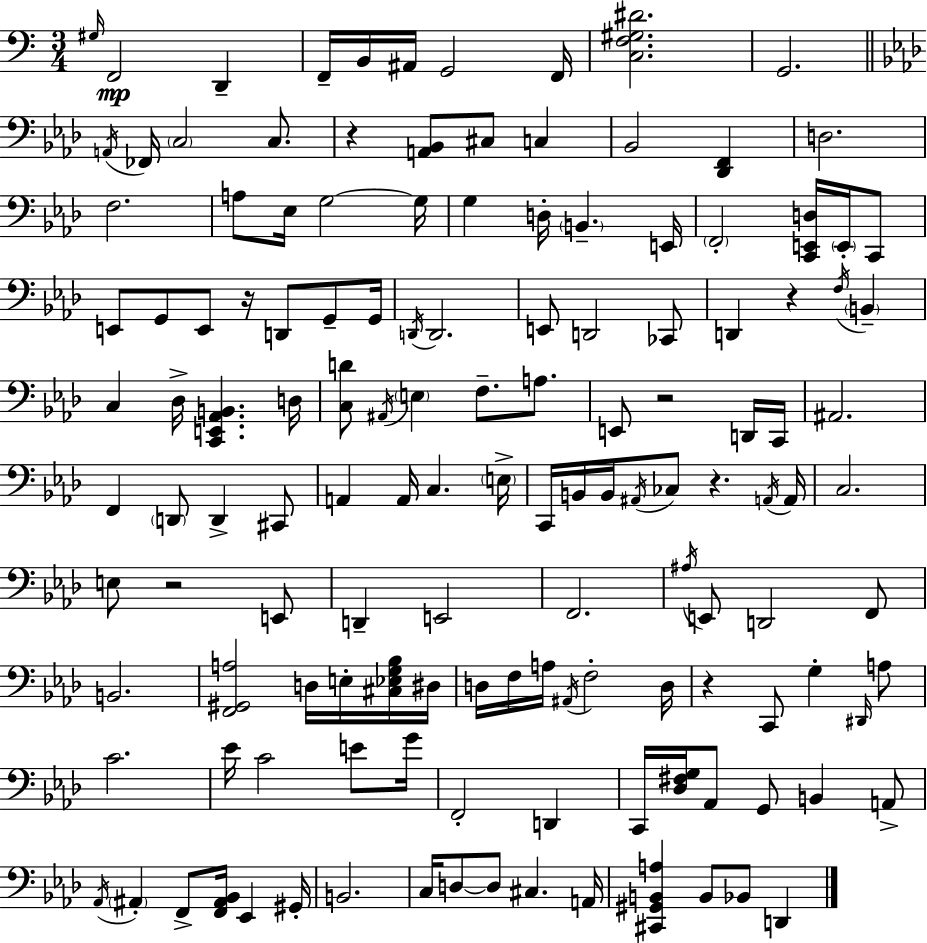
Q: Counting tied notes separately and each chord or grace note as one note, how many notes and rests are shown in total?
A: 137